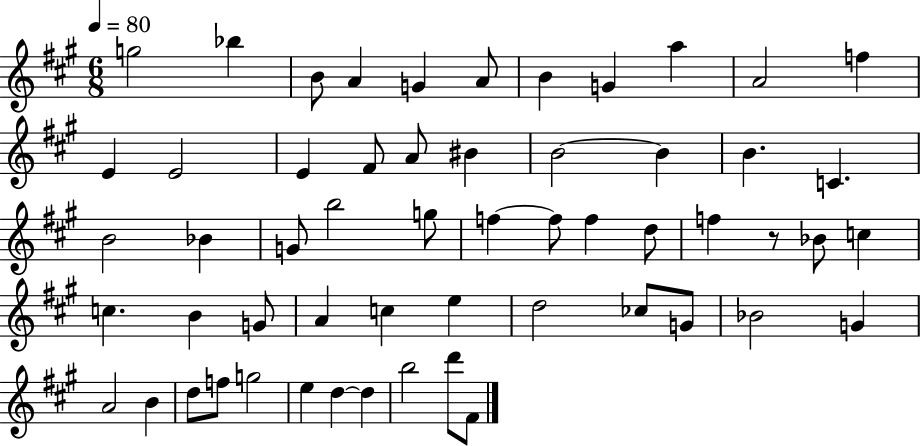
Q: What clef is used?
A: treble